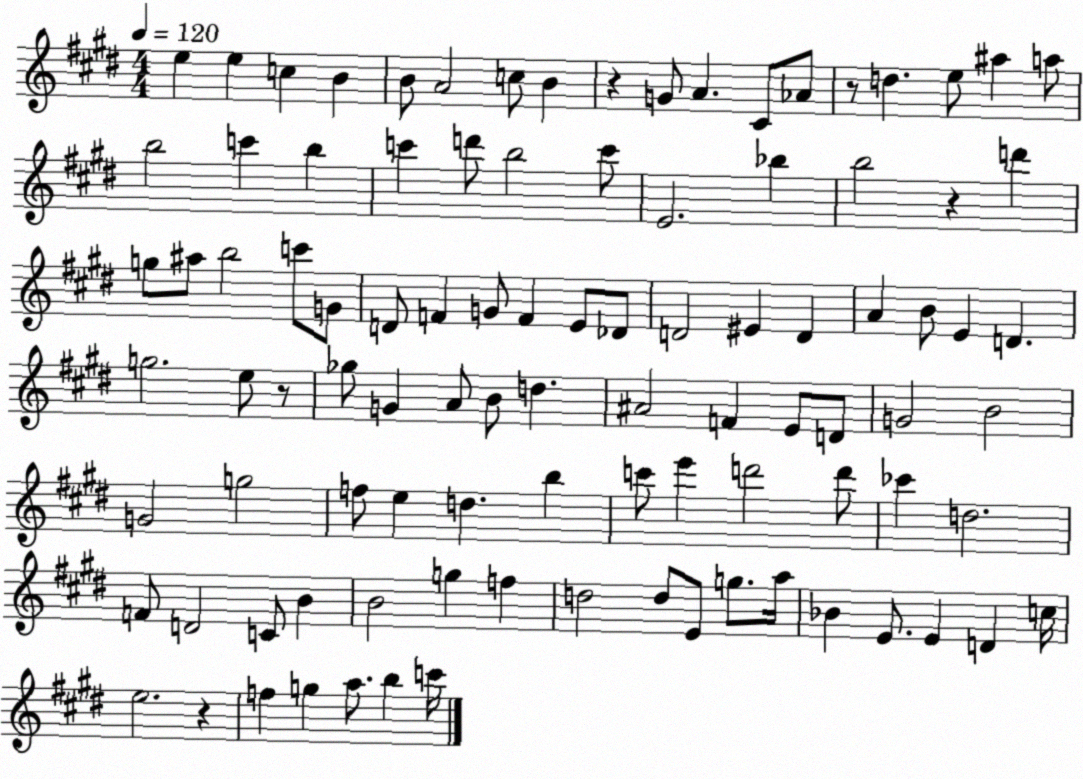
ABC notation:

X:1
T:
M:4/4
L:1/8
Q:1/4=120
K:E
e2 e2 =c2 B2 | B A4 =c B2 | z2 =G A3 C _A | z =d3 e ^a2 =a |
b4 =c'2 b2 | =c'2 =d' b4 =c' | E6 _b2 | b4 z2 =d'2 |
=g ^a b4 =c' =G | =D =F2 =G =F2 E _D | =D4 ^E2 =D2 | A2 B E2 =D3 |
=g6 e z | _g =G2 A B =d3 | ^A4 =F2 E =D | =G4 B4 |
=G4 =g4 | =f e2 =d3 b2 | =c' e'2 =d'4 =d' | _c'2 =d6 |
=F =D4 =C B2 | B4 =g2 =f2 | =d4 =d E =g3/2 a/2 | _B2 E3/2 E2 =D2 =c/2 |
e6 z2 | =f2 =g2 a3/2 b2 =c'/2 |]